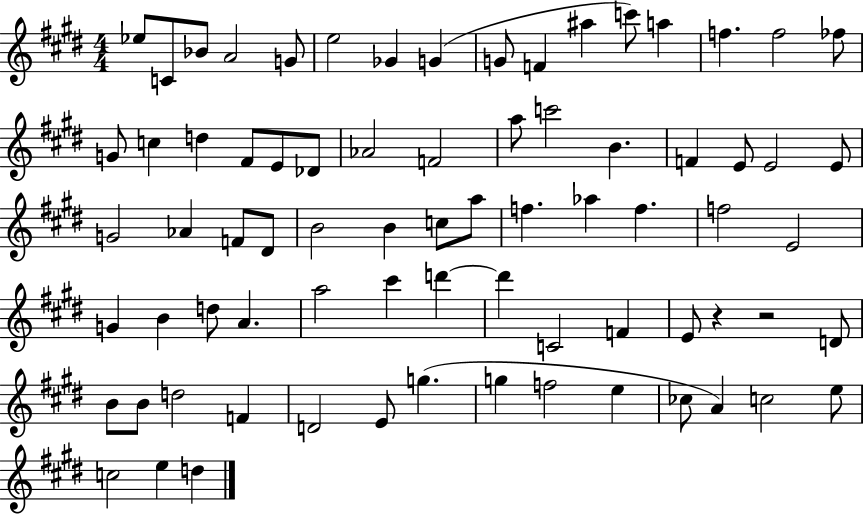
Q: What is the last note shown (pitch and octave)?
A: D5